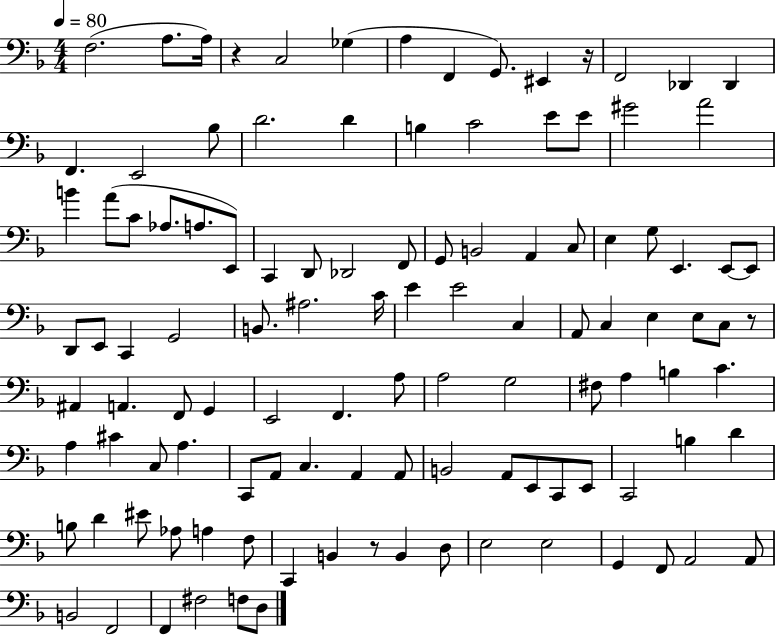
F3/h. A3/e. A3/s R/q C3/h Gb3/q A3/q F2/q G2/e. E#2/q R/s F2/h Db2/q Db2/q F2/q. E2/h Bb3/e D4/h. D4/q B3/q C4/h E4/e E4/e G#4/h A4/h B4/q A4/e C4/e Ab3/e. A3/e. E2/e C2/q D2/e Db2/h F2/e G2/e B2/h A2/q C3/e E3/q G3/e E2/q. E2/e E2/e D2/e E2/e C2/q G2/h B2/e. A#3/h. C4/s E4/q E4/h C3/q A2/e C3/q E3/q E3/e C3/e R/e A#2/q A2/q. F2/e G2/q E2/h F2/q. A3/e A3/h G3/h F#3/e A3/q B3/q C4/q. A3/q C#4/q C3/e A3/q. C2/e A2/e C3/q. A2/q A2/e B2/h A2/e E2/e C2/e E2/e C2/h B3/q D4/q B3/e D4/q E#4/e Ab3/e A3/q F3/e C2/q B2/q R/e B2/q D3/e E3/h E3/h G2/q F2/e A2/h A2/e B2/h F2/h F2/q F#3/h F3/e D3/e